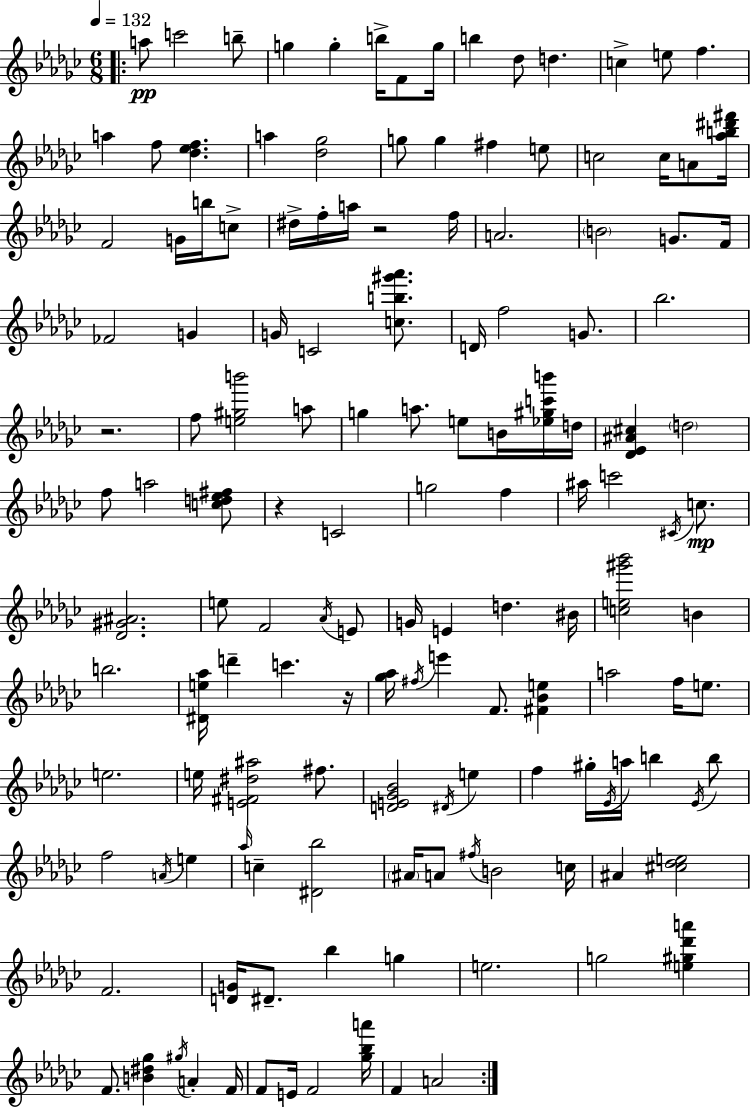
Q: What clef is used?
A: treble